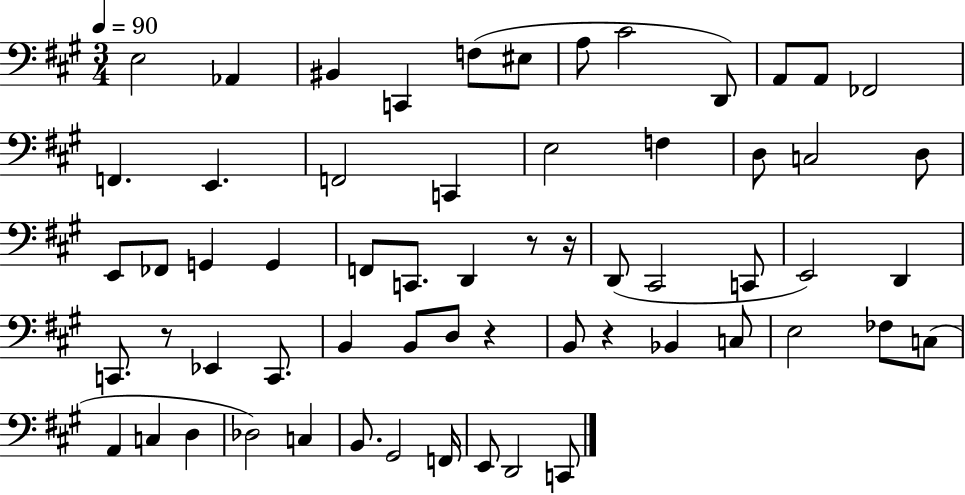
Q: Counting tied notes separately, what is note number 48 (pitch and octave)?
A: D3